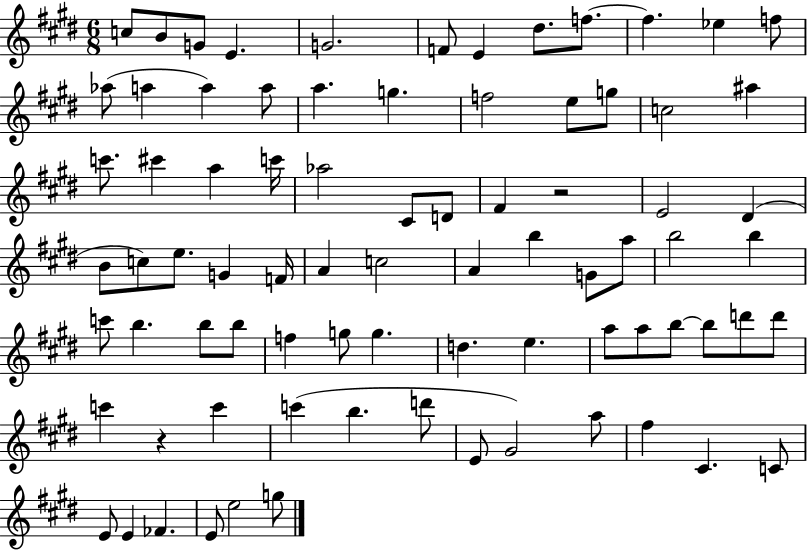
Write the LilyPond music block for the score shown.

{
  \clef treble
  \numericTimeSignature
  \time 6/8
  \key e \major
  c''8 b'8 g'8 e'4. | g'2. | f'8 e'4 dis''8. f''8.~ | f''4. ees''4 f''8 | \break aes''8( a''4 a''4) a''8 | a''4. g''4. | f''2 e''8 g''8 | c''2 ais''4 | \break c'''8. cis'''4 a''4 c'''16 | aes''2 cis'8 d'8 | fis'4 r2 | e'2 dis'4( | \break b'8 c''8) e''8. g'4 f'16 | a'4 c''2 | a'4 b''4 g'8 a''8 | b''2 b''4 | \break c'''8 b''4. b''8 b''8 | f''4 g''8 g''4. | d''4. e''4. | a''8 a''8 b''8~ b''8 d'''8 d'''8 | \break c'''4 r4 c'''4 | c'''4( b''4. d'''8 | e'8 gis'2) a''8 | fis''4 cis'4. c'8 | \break e'8 e'4 fes'4. | e'8 e''2 g''8 | \bar "|."
}